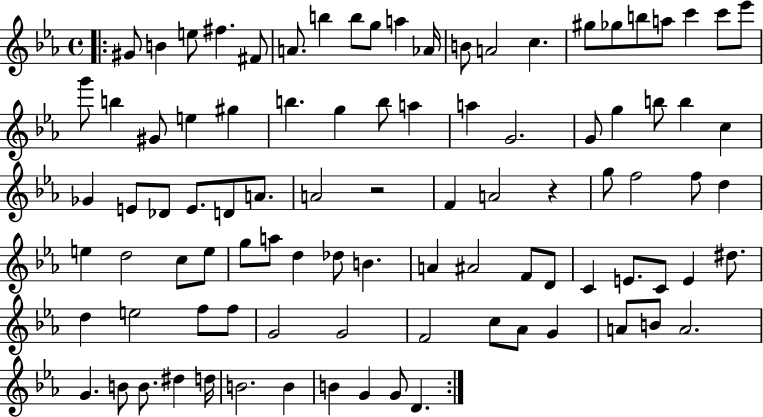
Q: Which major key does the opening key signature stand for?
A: Eb major